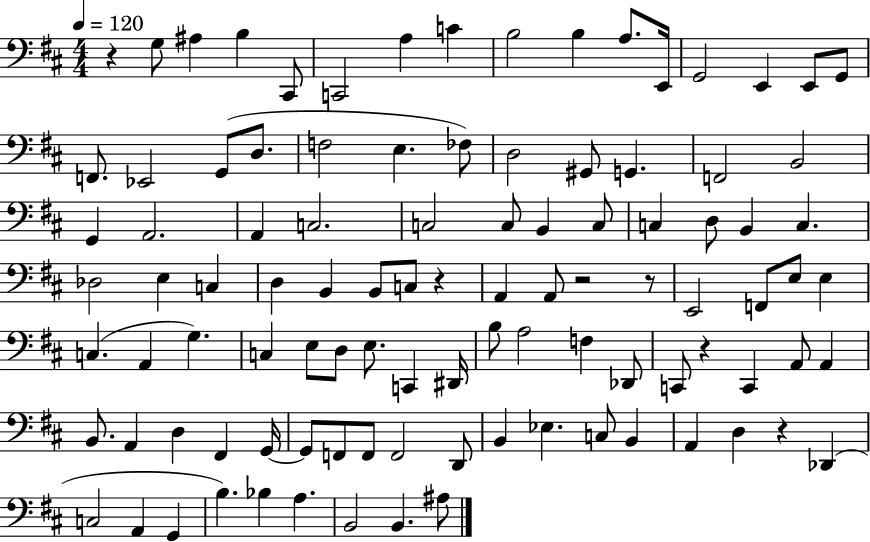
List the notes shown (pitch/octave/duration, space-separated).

R/q G3/e A#3/q B3/q C#2/e C2/h A3/q C4/q B3/h B3/q A3/e. E2/s G2/h E2/q E2/e G2/e F2/e. Eb2/h G2/e D3/e. F3/h E3/q. Fb3/e D3/h G#2/e G2/q. F2/h B2/h G2/q A2/h. A2/q C3/h. C3/h C3/e B2/q C3/e C3/q D3/e B2/q C3/q. Db3/h E3/q C3/q D3/q B2/q B2/e C3/e R/q A2/q A2/e R/h R/e E2/h F2/e E3/e E3/q C3/q. A2/q G3/q. C3/q E3/e D3/e E3/e. C2/q D#2/s B3/e A3/h F3/q Db2/e C2/e R/q C2/q A2/e A2/q B2/e. A2/q D3/q F#2/q G2/s G2/e F2/e F2/e F2/h D2/e B2/q Eb3/q. C3/e B2/q A2/q D3/q R/q Db2/q C3/h A2/q G2/q B3/q. Bb3/q A3/q. B2/h B2/q. A#3/e